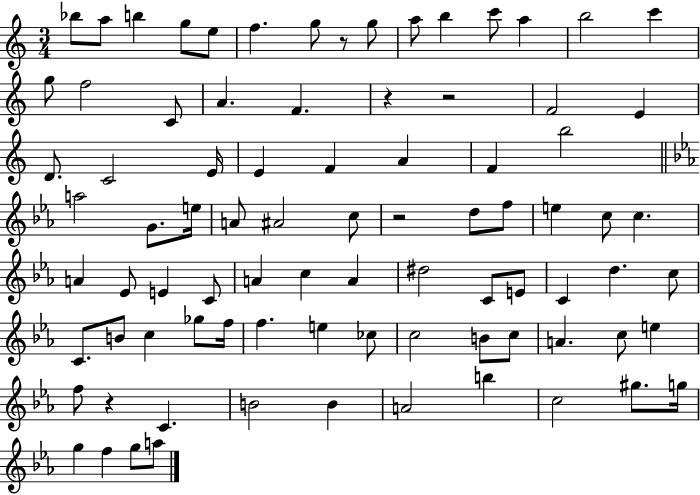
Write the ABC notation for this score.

X:1
T:
M:3/4
L:1/8
K:C
_b a =b2 g e | f3 g z g | a b2 c' a2 | b4 c'2 |
g f4 C | A3 F3 | z2 z4 | F4 E2 |
D3/2 C4 E/2 | E2 F2 A2 | F2 b4 ||
K:Eb
=a4 G3/2 =e/2 | =A ^A4 c | z4 d f | =e2 c c3 |
=A2 E =E2 C | =A2 c2 =A2 | ^d4 C =E | C2 d3 c |
C3/2 =B c2 _g f/2 | f3 =e2 _c | c4 =B c | =A3 c =e2 |
f z2 C3 | =B4 =B2 | =A4 =b2 | c4 ^g3/2 =g/2 |
g2 f2 g =a |]